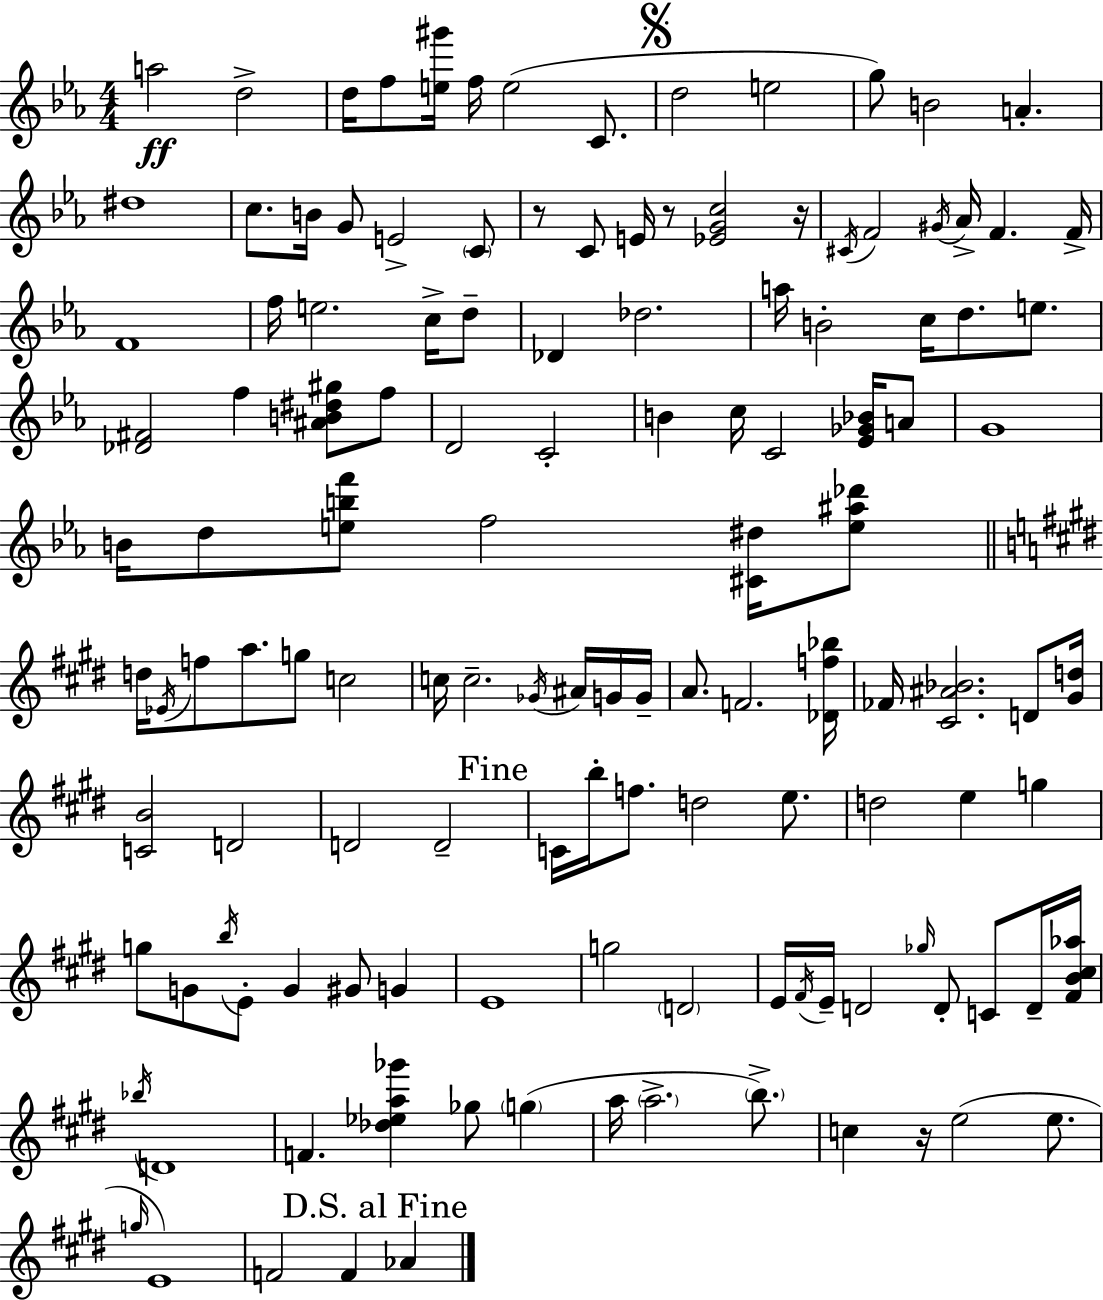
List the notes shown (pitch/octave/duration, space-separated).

A5/h D5/h D5/s F5/e [E5,G#6]/s F5/s E5/h C4/e. D5/h E5/h G5/e B4/h A4/q. D#5/w C5/e. B4/s G4/e E4/h C4/e R/e C4/e E4/s R/e [Eb4,G4,C5]/h R/s {C#4/s} F4/h {G#4/s} Ab4/s F4/q. F4/s F4/w F5/s E5/h. C5/s D5/e Db4/q Db5/h. A5/s B4/h C5/s D5/e. E5/e. [Db4,F#4]/h F5/q [A#4,B4,D#5,G#5]/e F5/e D4/h C4/h B4/q C5/s C4/h [Eb4,Gb4,Bb4]/s A4/e G4/w B4/s D5/e [E5,B5,F6]/e F5/h [C#4,D#5]/s [E5,A#5,Db6]/e D5/s {Eb4/s} F5/e A5/e. G5/e C5/h C5/s C5/h. {Gb4/s} A#4/s G4/s G4/s A4/e. F4/h. [Db4,F5,Bb5]/s Fb4/s [C#4,A#4,Bb4]/h. D4/e [G#4,D5]/s [C4,B4]/h D4/h D4/h D4/h C4/s B5/s F5/e. D5/h E5/e. D5/h E5/q G5/q G5/e G4/e {B5/s} E4/e G4/q G#4/e G4/q E4/w G5/h D4/h E4/s {F#4/s} E4/s D4/h {Gb5/s} D4/e C4/e D4/s [F#4,B4,C#5,Ab5]/s {Bb5/s} D4/w F4/q. [Db5,Eb5,A5,Gb6]/q Gb5/e G5/q A5/s A5/h. B5/e. C5/q R/s E5/h E5/e. {G5/s} E4/w F4/h F4/q Ab4/q